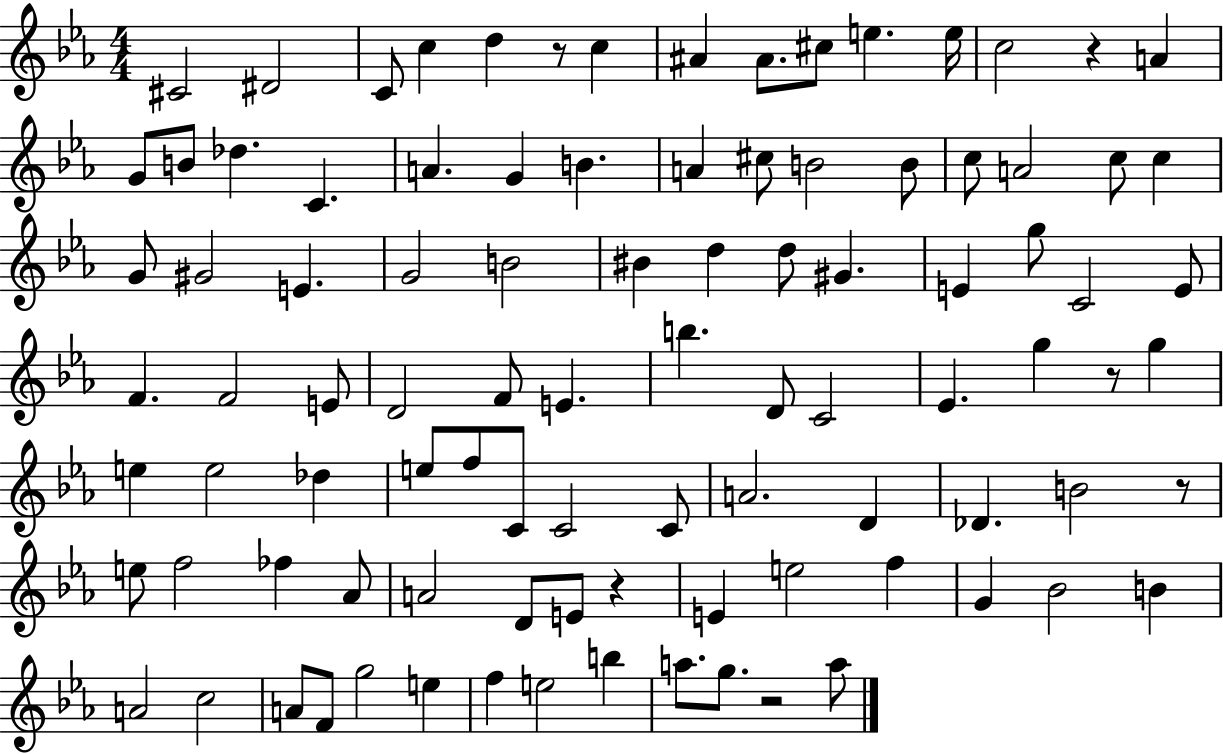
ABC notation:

X:1
T:
M:4/4
L:1/8
K:Eb
^C4 ^D4 | C c2 d2 z c2 | ^A2 ^A3/2 ^c =e3 =e/2 | c4 z2 =A2 |
G =B _d3 C3 | =A3 G2 =B3 | =A2 ^c =B4 =B | c =A4 c c2 |
G ^G4 =E3 | G4 =B4 | ^B2 d2 d ^G3 | =E2 g C4 =E |
F3 F4 =E | D4 F =E3 | =b3 D C4 | E3 g2 z g2 |
=e2 =e4 _d2 | =e f C C4 C | =A6 D2 | _D3 =B4 z |
=e f4 _f2 A | =A4 D =E z2 | =E2 =e4 f2 | G2 B4 =B2 |
=A4 c4 | =A F g4 =e2 | f2 =e4 =b2 | =a3/2 g3/2 z4 =a |]